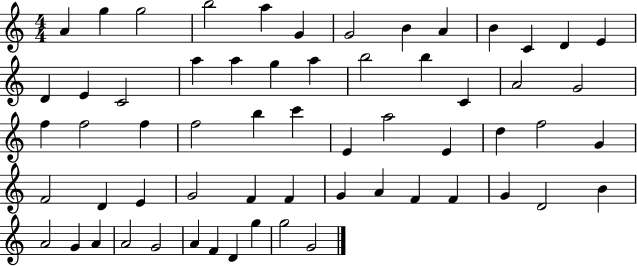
X:1
T:
M:4/4
L:1/8
K:C
A2 g2 g4 | b4 a2 G2 | G4 B2 A2 | B2 C2 D2 E2 |
D2 E2 C4 | a2 a2 g2 a2 | b4 b2 C2 | A4 G4 |
f2 f4 f2 | f4 b2 c'2 | E2 a4 E2 | d2 f4 G2 |
F4 D2 E2 | G4 F2 F2 | G2 A2 F2 F2 | G2 D4 B2 |
A4 G2 A2 | A4 G4 | A2 F2 D2 g2 | g4 G4 |]